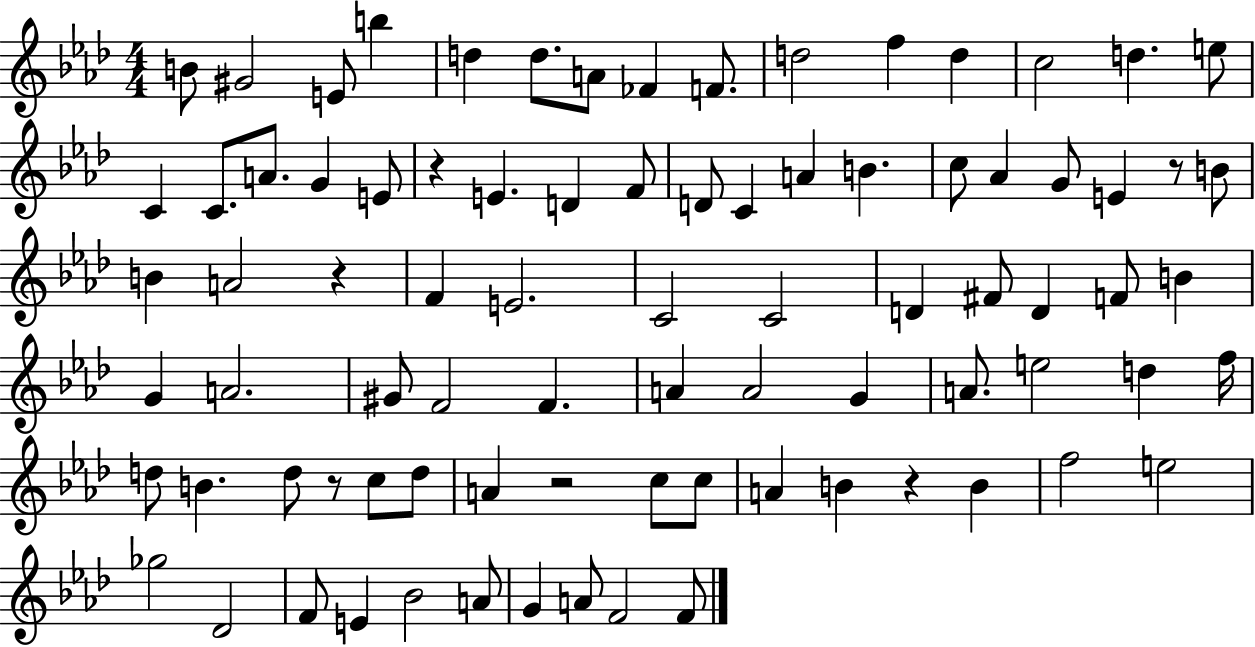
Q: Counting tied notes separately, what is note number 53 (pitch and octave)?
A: E5